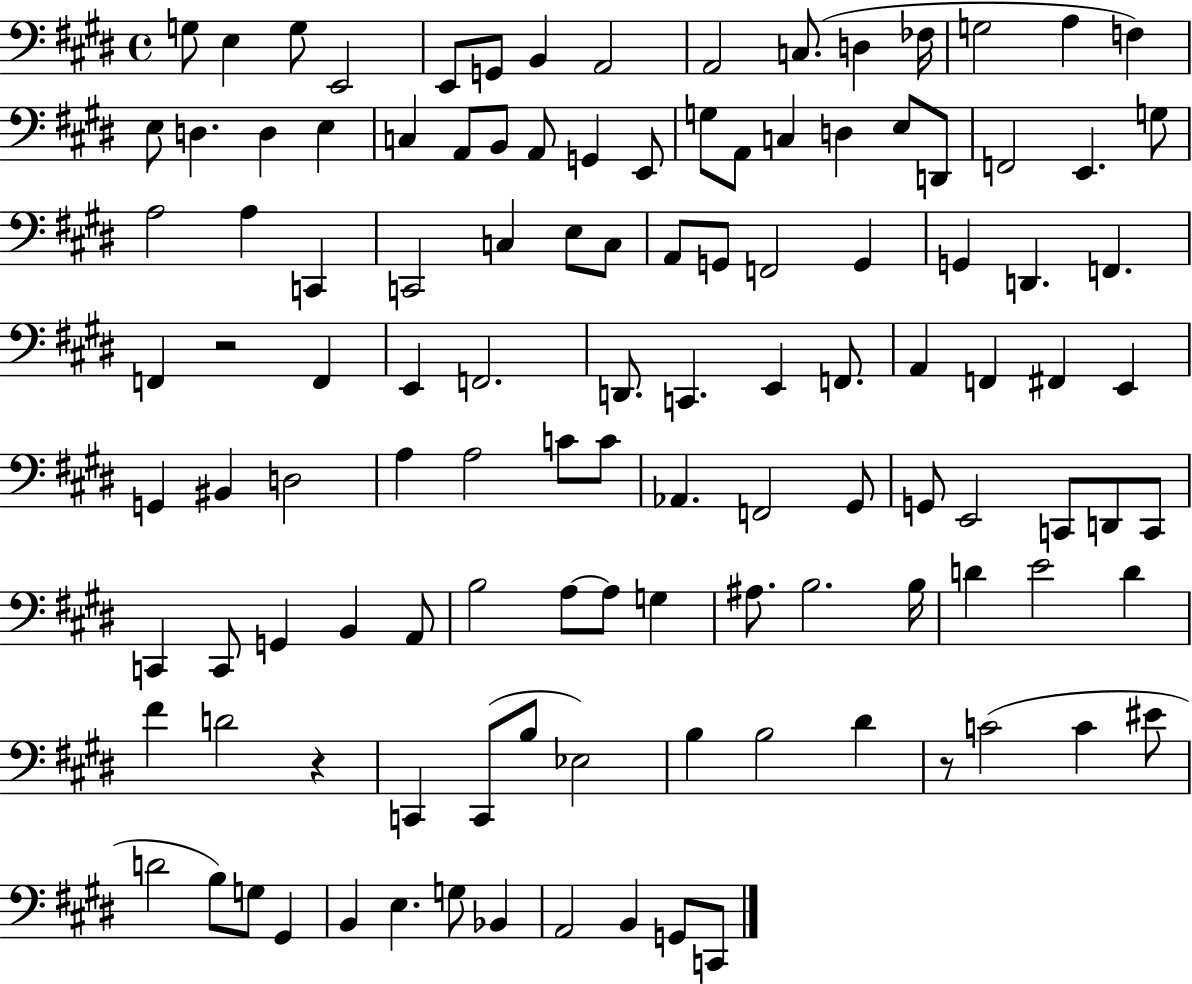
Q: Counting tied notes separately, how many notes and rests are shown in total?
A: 117